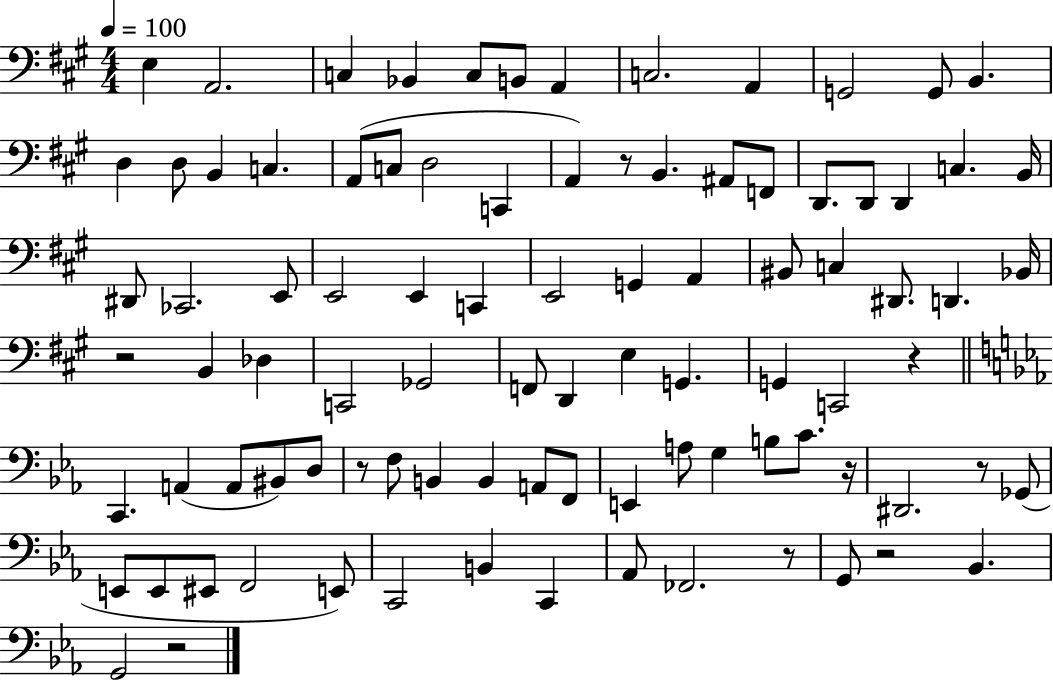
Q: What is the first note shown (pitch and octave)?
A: E3